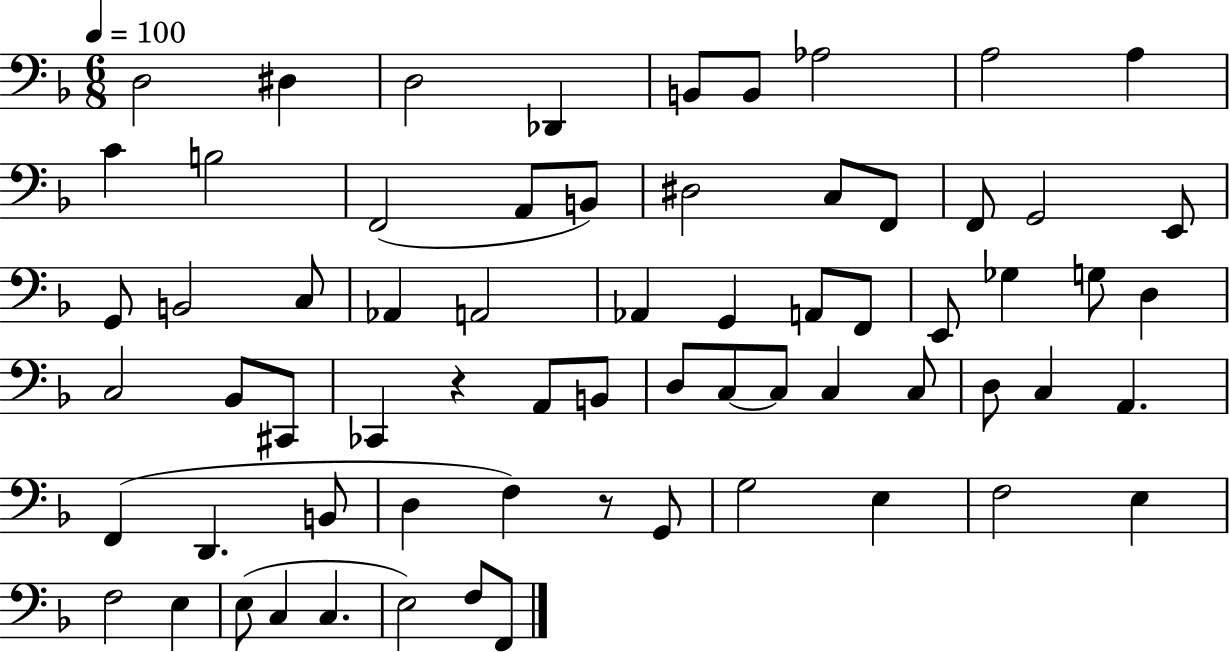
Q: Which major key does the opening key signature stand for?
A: F major